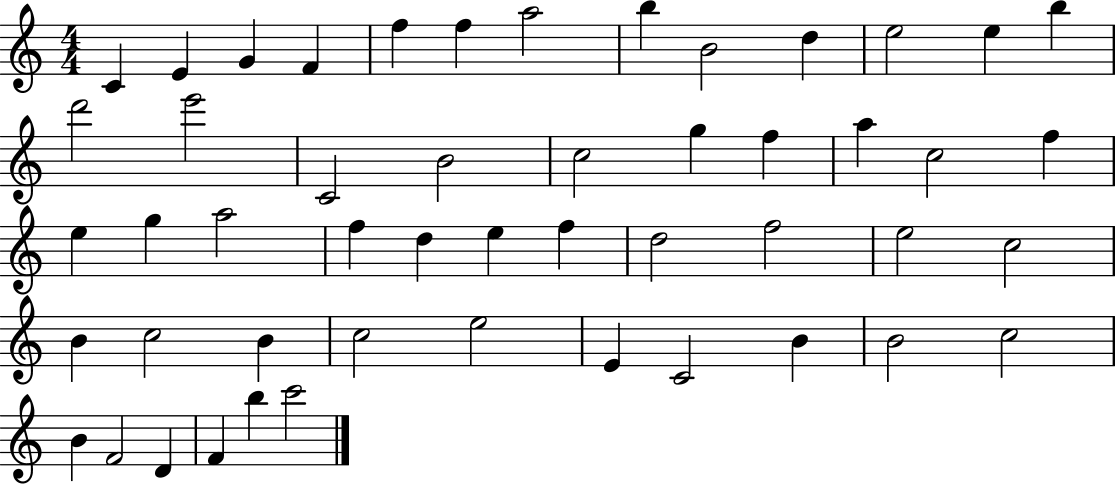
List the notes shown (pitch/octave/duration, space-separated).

C4/q E4/q G4/q F4/q F5/q F5/q A5/h B5/q B4/h D5/q E5/h E5/q B5/q D6/h E6/h C4/h B4/h C5/h G5/q F5/q A5/q C5/h F5/q E5/q G5/q A5/h F5/q D5/q E5/q F5/q D5/h F5/h E5/h C5/h B4/q C5/h B4/q C5/h E5/h E4/q C4/h B4/q B4/h C5/h B4/q F4/h D4/q F4/q B5/q C6/h